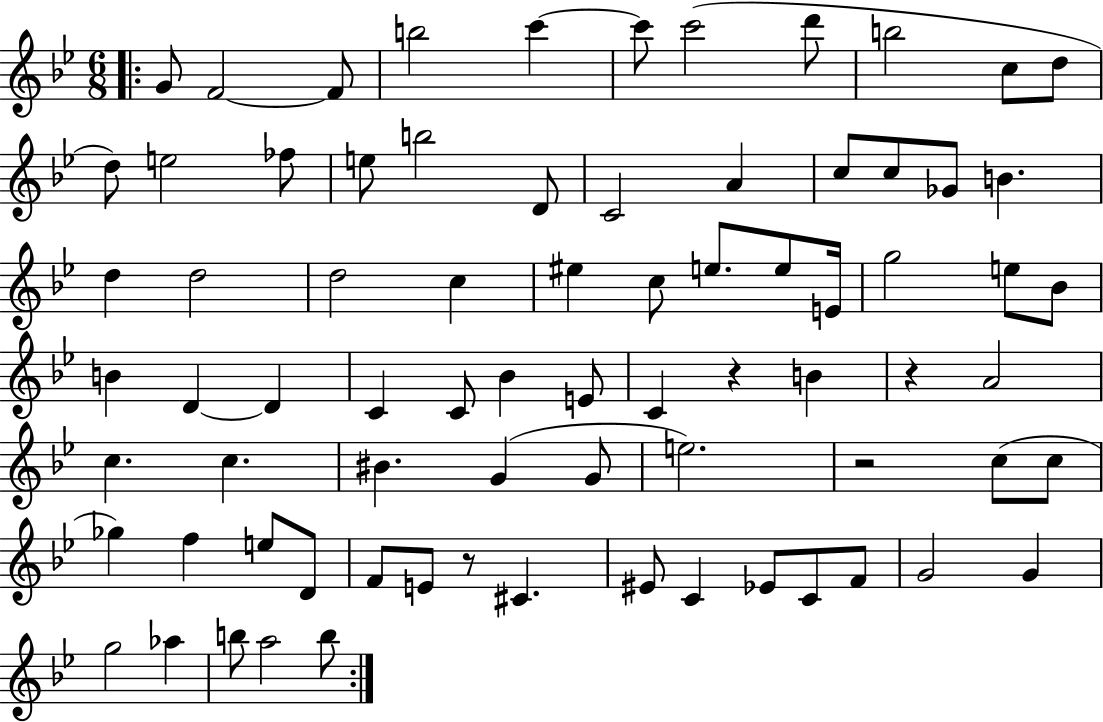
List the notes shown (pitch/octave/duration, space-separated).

G4/e F4/h F4/e B5/h C6/q C6/e C6/h D6/e B5/h C5/e D5/e D5/e E5/h Fb5/e E5/e B5/h D4/e C4/h A4/q C5/e C5/e Gb4/e B4/q. D5/q D5/h D5/h C5/q E#5/q C5/e E5/e. E5/e E4/s G5/h E5/e Bb4/e B4/q D4/q D4/q C4/q C4/e Bb4/q E4/e C4/q R/q B4/q R/q A4/h C5/q. C5/q. B#4/q. G4/q G4/e E5/h. R/h C5/e C5/e Gb5/q F5/q E5/e D4/e F4/e E4/e R/e C#4/q. E#4/e C4/q Eb4/e C4/e F4/e G4/h G4/q G5/h Ab5/q B5/e A5/h B5/e